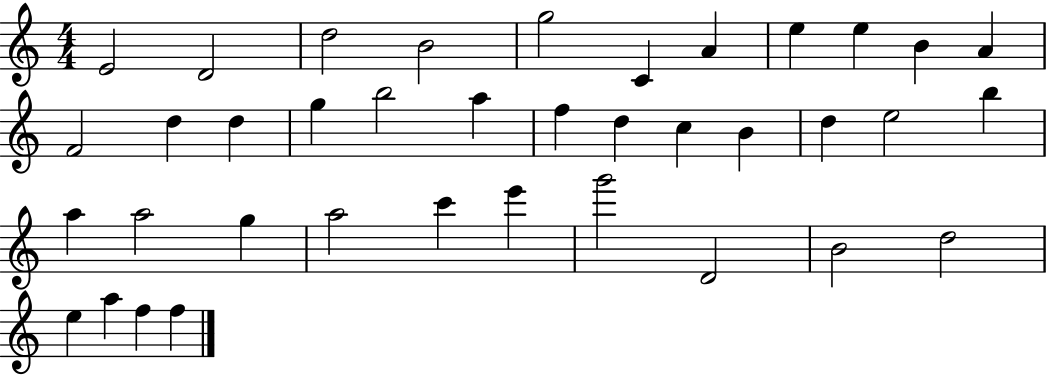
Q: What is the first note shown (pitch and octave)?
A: E4